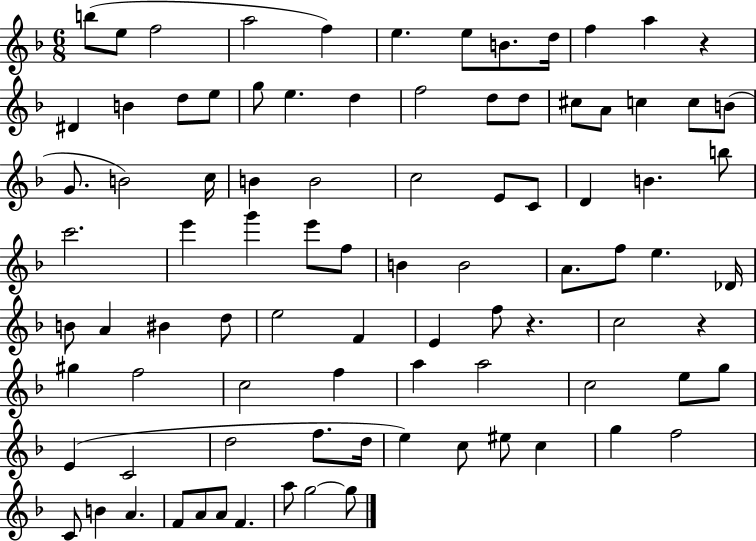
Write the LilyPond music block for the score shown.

{
  \clef treble
  \numericTimeSignature
  \time 6/8
  \key f \major
  b''8( e''8 f''2 | a''2 f''4) | e''4. e''8 b'8. d''16 | f''4 a''4 r4 | \break dis'4 b'4 d''8 e''8 | g''8 e''4. d''4 | f''2 d''8 d''8 | cis''8 a'8 c''4 c''8 b'8( | \break g'8. b'2) c''16 | b'4 b'2 | c''2 e'8 c'8 | d'4 b'4. b''8 | \break c'''2. | e'''4 g'''4 e'''8 f''8 | b'4 b'2 | a'8. f''8 e''4. des'16 | \break b'8 a'4 bis'4 d''8 | e''2 f'4 | e'4 f''8 r4. | c''2 r4 | \break gis''4 f''2 | c''2 f''4 | a''4 a''2 | c''2 e''8 g''8 | \break e'4( c'2 | d''2 f''8. d''16 | e''4) c''8 eis''8 c''4 | g''4 f''2 | \break c'8 b'4 a'4. | f'8 a'8 a'8 f'4. | a''8 g''2~ g''8 | \bar "|."
}